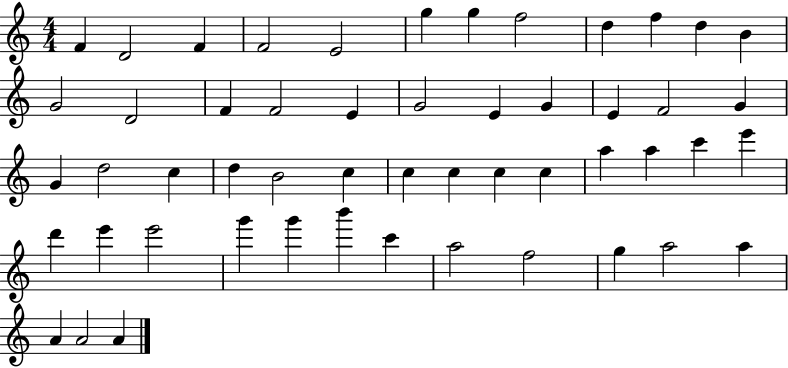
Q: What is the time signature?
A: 4/4